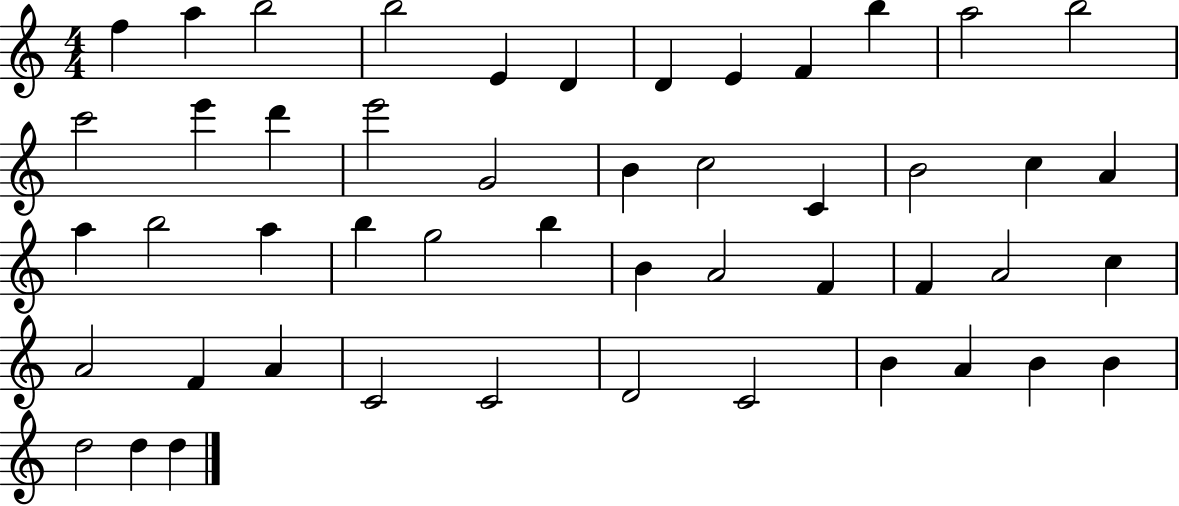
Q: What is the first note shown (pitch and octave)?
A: F5